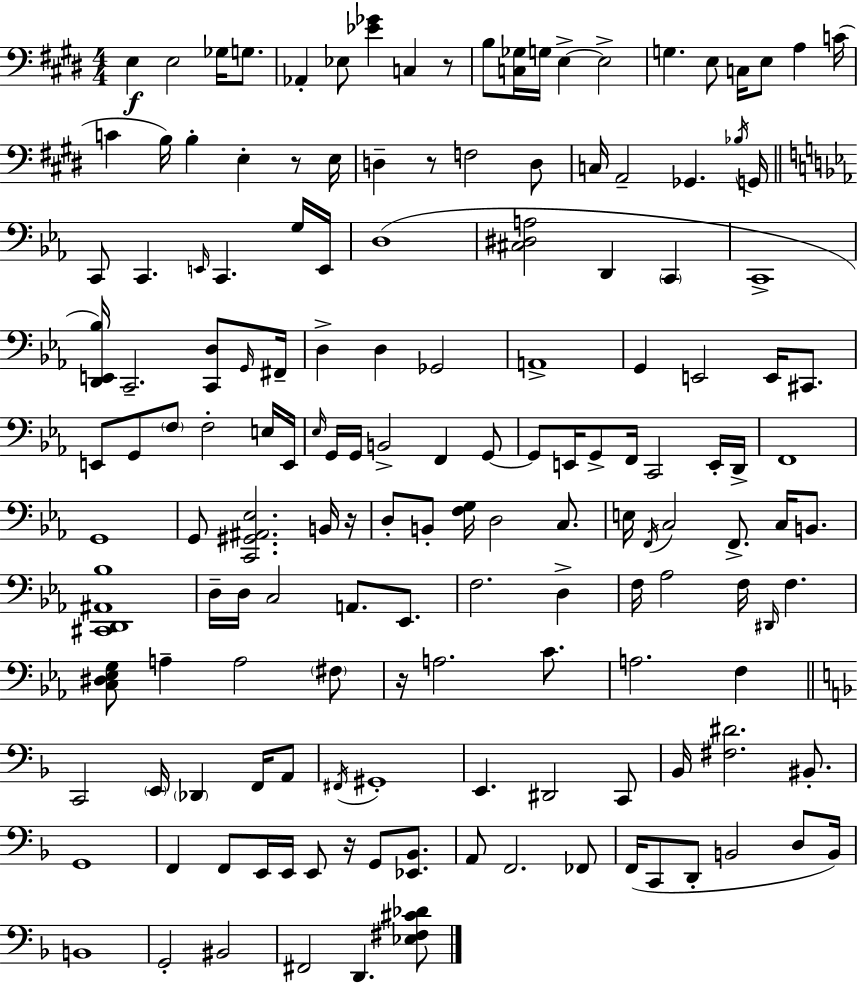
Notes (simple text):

E3/q E3/h Gb3/s G3/e. Ab2/q Eb3/e [Eb4,Gb4]/q C3/q R/e B3/e [C3,Gb3]/s G3/s E3/q E3/h G3/q. E3/e C3/s E3/e A3/q C4/s C4/q B3/s B3/q E3/q R/e E3/s D3/q R/e F3/h D3/e C3/s A2/h Gb2/q. {Bb3/s} G2/s C2/e C2/q. {E2/s} C2/q. G3/s E2/s D3/w [C#3,D#3,A3]/h D2/q C2/q C2/w [D2,E2,Bb3]/s C2/h. [C2,D3]/e {G2/s} F#2/s D3/q D3/q Gb2/h A2/w G2/q E2/h E2/s C#2/e. E2/e G2/e F3/e F3/h E3/s E2/s {Eb3/s} G2/s G2/s B2/h F2/q G2/e G2/e E2/s G2/e F2/s C2/h E2/s D2/s F2/w G2/w G2/e [C2,G#2,A#2,Eb3]/h. B2/s R/s D3/e B2/e [F3,G3]/s D3/h C3/e. E3/s {F2/s} C3/h F2/e. C3/s B2/e. [C#2,D2,A#2,Bb3]/w D3/s D3/s C3/h A2/e. Eb2/e. F3/h. D3/q F3/s Ab3/h F3/s {D#2/s} F3/q. [C3,D#3,Eb3,G3]/e A3/q A3/h F#3/e R/s A3/h. C4/e. A3/h. F3/q C2/h E2/s Db2/q F2/s A2/e {F#2/s} G#2/w E2/q. D#2/h C2/e Bb2/s [F#3,D#4]/h. B#2/e. G2/w F2/q F2/e E2/s E2/s E2/e R/s G2/e [Eb2,Bb2]/e. A2/e F2/h. Fb2/e F2/s C2/e D2/e B2/h D3/e B2/s B2/w G2/h B#2/h F#2/h D2/q. [Eb3,F#3,C#4,Db4]/e